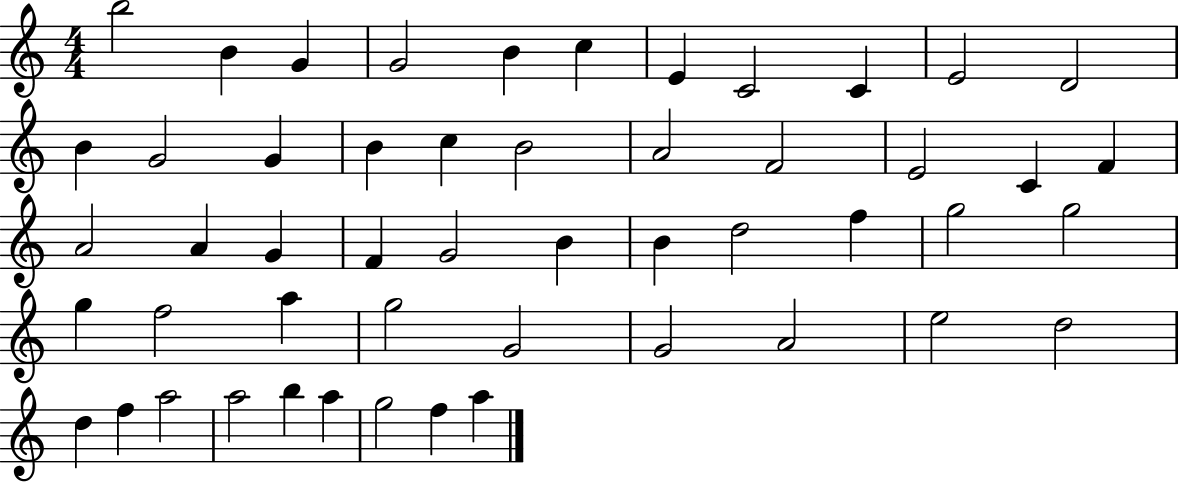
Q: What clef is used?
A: treble